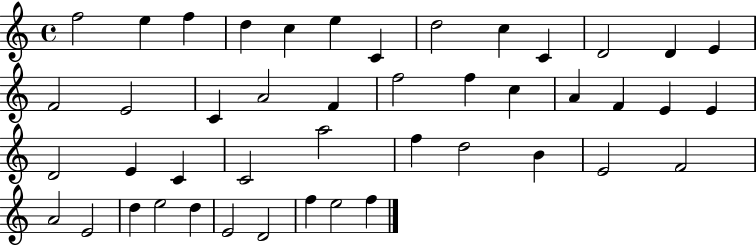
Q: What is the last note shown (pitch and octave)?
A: F5